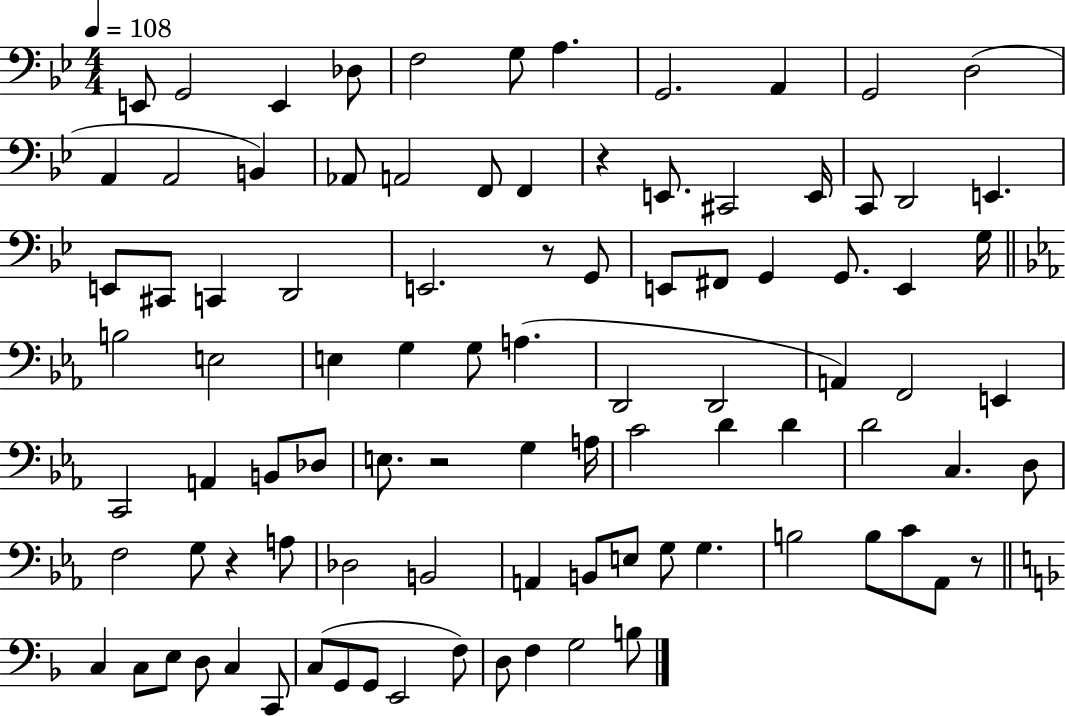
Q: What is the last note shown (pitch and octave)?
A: B3